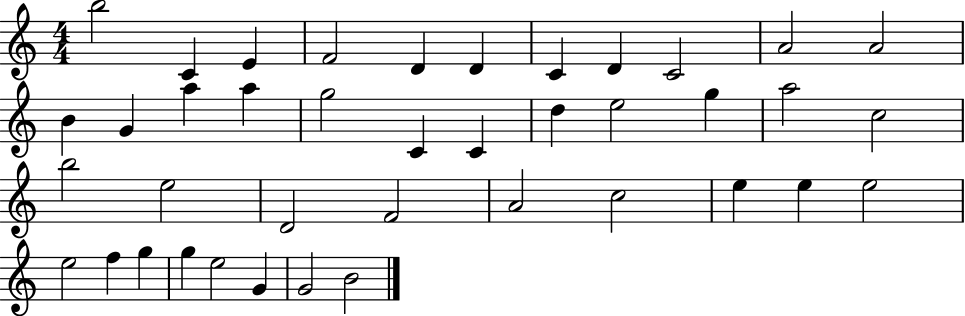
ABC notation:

X:1
T:
M:4/4
L:1/8
K:C
b4 C2 E2 | F4 D2 D2 | C2 D2 C4 | A4 A4 |
B2 G2 a2 a2 | g4 C2 C2 | d2 e4 g2 | a4 c4 |
b4 e4 | D4 F4 | A4 c4 | e2 e2 e4 |
e4 f2 g2 | g2 e4 G2 | G4 B4 |]